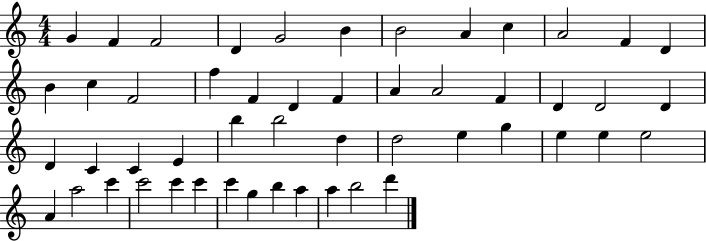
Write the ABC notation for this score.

X:1
T:
M:4/4
L:1/8
K:C
G2 F2 F4 | D2 G4 B2 | B4 A2 c2 | A4 F2 D2 |
B2 c2 F4 | f2 F2 D2 F2 | A2 A4 F2 | D2 D4 D2 |
D2 C2 C2 E2 | b2 b4 d2 | d4 e2 g2 | e2 e2 e4 |
A2 a4 c'2 | c'4 c'2 c'2 | c'2 g2 b2 a2 | a2 b4 d'2 |]